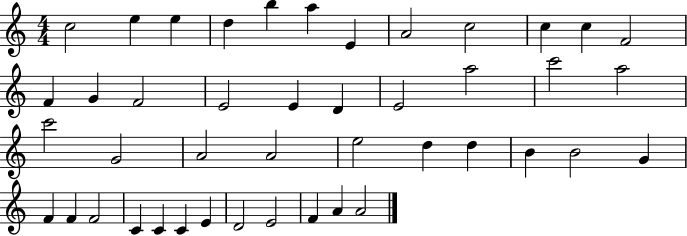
X:1
T:
M:4/4
L:1/8
K:C
c4 e2 e2 | d2 b2 a2 E2 | A4 c4 | c2 c2 F4 |
F2 G2 F4 | E4 E2 D2 | E4 a4 | c'4 a4 |
c'4 G4 | A4 A4 | e4 d2 d2 | B2 B4 G2 |
F2 F2 F4 | C2 C2 C2 E2 | D4 E4 | F2 A2 A4 |]